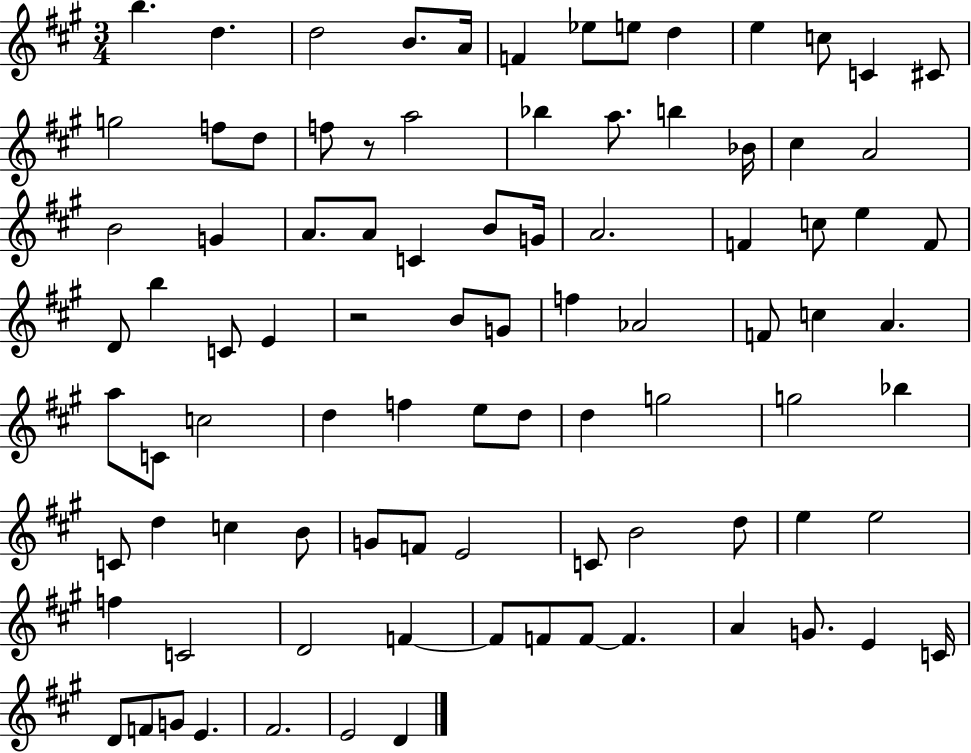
B5/q. D5/q. D5/h B4/e. A4/s F4/q Eb5/e E5/e D5/q E5/q C5/e C4/q C#4/e G5/h F5/e D5/e F5/e R/e A5/h Bb5/q A5/e. B5/q Bb4/s C#5/q A4/h B4/h G4/q A4/e. A4/e C4/q B4/e G4/s A4/h. F4/q C5/e E5/q F4/e D4/e B5/q C4/e E4/q R/h B4/e G4/e F5/q Ab4/h F4/e C5/q A4/q. A5/e C4/e C5/h D5/q F5/q E5/e D5/e D5/q G5/h G5/h Bb5/q C4/e D5/q C5/q B4/e G4/e F4/e E4/h C4/e B4/h D5/e E5/q E5/h F5/q C4/h D4/h F4/q F4/e F4/e F4/e F4/q. A4/q G4/e. E4/q C4/s D4/e F4/e G4/e E4/q. F#4/h. E4/h D4/q